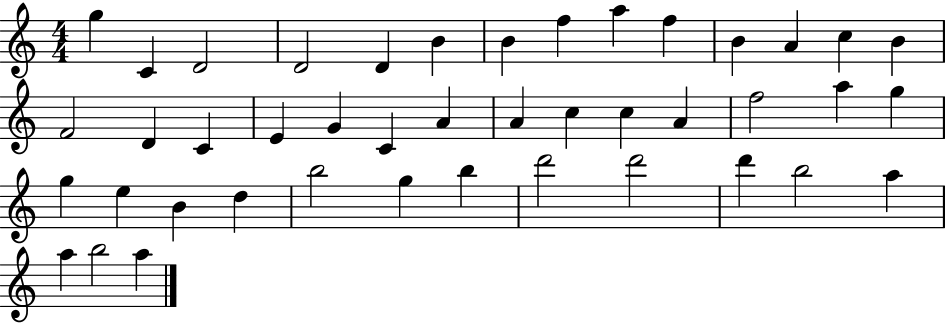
G5/q C4/q D4/h D4/h D4/q B4/q B4/q F5/q A5/q F5/q B4/q A4/q C5/q B4/q F4/h D4/q C4/q E4/q G4/q C4/q A4/q A4/q C5/q C5/q A4/q F5/h A5/q G5/q G5/q E5/q B4/q D5/q B5/h G5/q B5/q D6/h D6/h D6/q B5/h A5/q A5/q B5/h A5/q